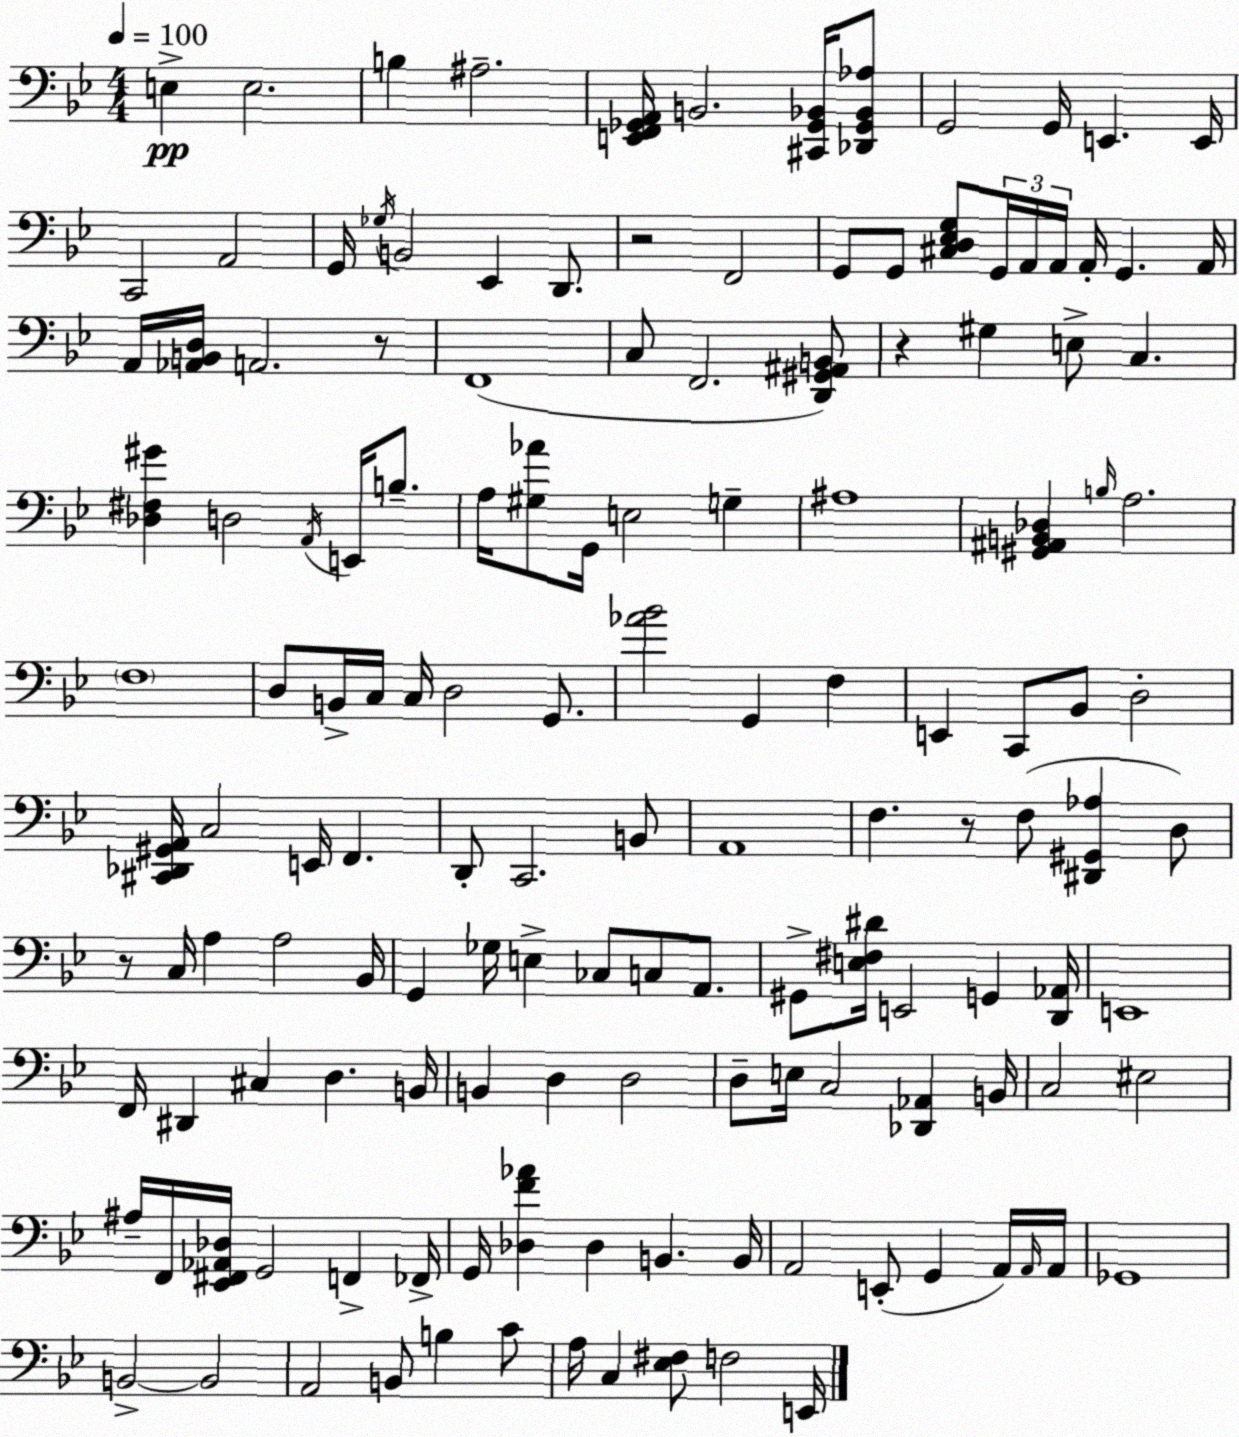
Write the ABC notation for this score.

X:1
T:
M:4/4
L:1/8
Q:1/4=100
K:Gm clef=bass
!pp!!accent!=E,2 =E,6 | =B,2 !tenuto!^A,6 | [=E,,F,,_G,,A,,]/2 =B,,6 [^C,,_G,,_B,,]/2 [_D,,_G,,_B,,_A,] | G,,4 G,,/2 =E,,3 =E,,/2 |
C,,4 A,,4 | G,,/2 {/_G,/2} =B,,4 E,,2 D,,3/2 | z4 F,,4 | G,, G,, [^C,D,E,G,] (3G,,/2 A,,/2 A,,/2 .A,,/2 G,,3 A,,/2 |
A,,/2 [_A,,=B,,D,]/2 =A,,6 z | (F,,8 | C, F,,6 [D,,^G,,^A,,=B,,]) | z2 ^G,2 !accent!=E, C,3 |
[_D,^F,^G]2 =D,4 {/A,,/2} =E,,/2 !tenuto!=B,3/2 | A,/2 [^G,_A] =G,,/2 =E,4 !tenuto!=G,2 | ^A,8 | [^G,,^A,,=B,,_D,]2 {=B,/2} =A,6 |
F,8 | D, !accent!=B,,/2 C,/2 C,/2 D,4 G,,3/2 | [_AB]4 G,,2 F,2 | =E,,2 C,, B,, .D,4 |
[^C,,_D,,^G,,A,,]/2 =C,4 =E,,/2 F,,3 | .D,, C,,6 =B,, | A,,8 | F,3 z (F, [^D,,^G,,_A,]2 =D,) |
z C,/2 A,2 A,4 B,,/2 | G,,2 _G,/2 !accent!=E,2 _C, =C, A,,3/2 | !accent!^G,, [=E,^F,^D]/2 =E,,4 =G,,2 [=D,,_A,,]/2 | =E,,8 |
F,,/2 ^D,,2 ^C,2 =D,3 =B,,/2 | =B,,2 D,2 D,4 | !tenuto!D, =E,/2 C,4 [_D,,_A,,]2 =B,,/2 | C,4 ^E,4 |
!tenuto!^A,/2 F,,/2 [E,,^F,,_A,,_D,]/2 G,,4 !accent!=F,,2 !accent!_F,,/2 | G,,/2 [_D,F_A]2 _D,2 =B,,3 =B,,/2 | A,,4 (.=E,, G,,2 A,,/2) {A,,/2} A,,/2 | _G,,8 |
!accent!=B,,4- =B,,4 | A,,4 =B,, =B,2 C | A,/2 C,2 [E,^F,] =F,4 =E,,/2 |]